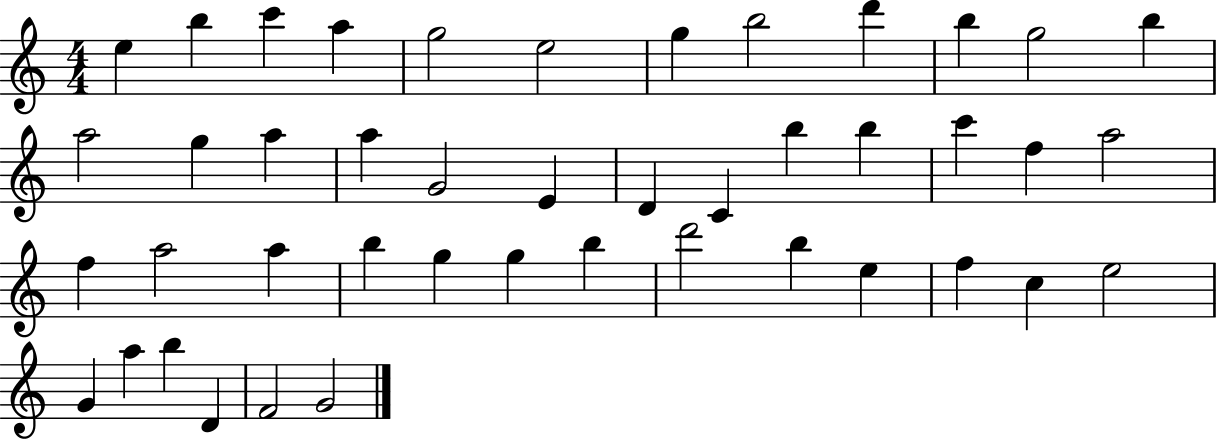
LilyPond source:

{
  \clef treble
  \numericTimeSignature
  \time 4/4
  \key c \major
  e''4 b''4 c'''4 a''4 | g''2 e''2 | g''4 b''2 d'''4 | b''4 g''2 b''4 | \break a''2 g''4 a''4 | a''4 g'2 e'4 | d'4 c'4 b''4 b''4 | c'''4 f''4 a''2 | \break f''4 a''2 a''4 | b''4 g''4 g''4 b''4 | d'''2 b''4 e''4 | f''4 c''4 e''2 | \break g'4 a''4 b''4 d'4 | f'2 g'2 | \bar "|."
}